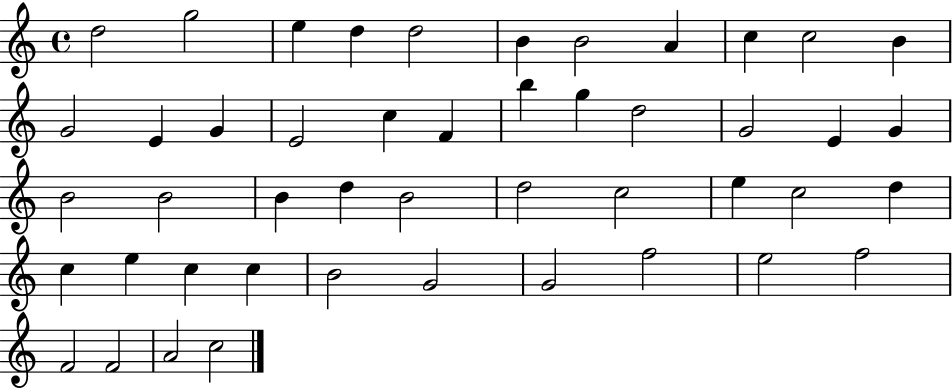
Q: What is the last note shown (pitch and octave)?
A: C5